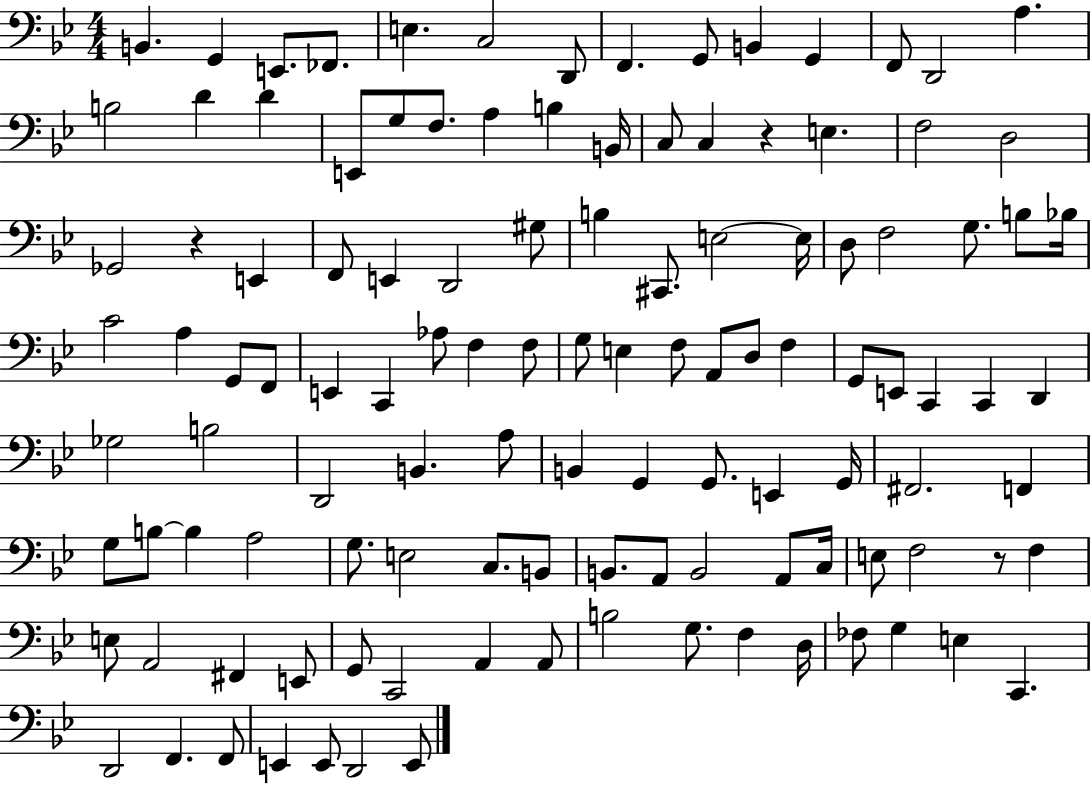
{
  \clef bass
  \numericTimeSignature
  \time 4/4
  \key bes \major
  b,4. g,4 e,8. fes,8. | e4. c2 d,8 | f,4. g,8 b,4 g,4 | f,8 d,2 a4. | \break b2 d'4 d'4 | e,8 g8 f8. a4 b4 b,16 | c8 c4 r4 e4. | f2 d2 | \break ges,2 r4 e,4 | f,8 e,4 d,2 gis8 | b4 cis,8. e2~ e16 | d8 f2 g8. b8 bes16 | \break c'2 a4 g,8 f,8 | e,4 c,4 aes8 f4 f8 | g8 e4 f8 a,8 d8 f4 | g,8 e,8 c,4 c,4 d,4 | \break ges2 b2 | d,2 b,4. a8 | b,4 g,4 g,8. e,4 g,16 | fis,2. f,4 | \break g8 b8~ b4 a2 | g8. e2 c8. b,8 | b,8. a,8 b,2 a,8 c16 | e8 f2 r8 f4 | \break e8 a,2 fis,4 e,8 | g,8 c,2 a,4 a,8 | b2 g8. f4 d16 | fes8 g4 e4 c,4. | \break d,2 f,4. f,8 | e,4 e,8 d,2 e,8 | \bar "|."
}